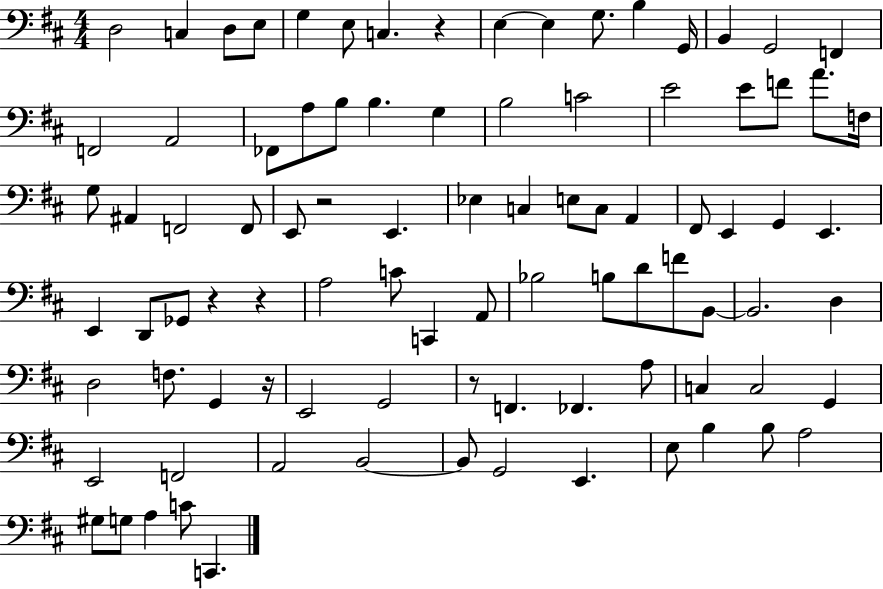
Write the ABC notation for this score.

X:1
T:
M:4/4
L:1/8
K:D clef=bass
D,4 =C,2 D, E, | G,2 E, =C,3 z2 | E,2- E,2 G,3/2 B,2 G,,/2 | B,,2 G,,4 =F,,2 |
=F,,4 A,,4 | _F,, A, B, B,3 G,2 | B,4 =C4 | E4 E =F A3/2 =F,/2 |
G, ^A,,2 =F,,4 =F,, | E,, z4 E,,3 | _E,2 =C,2 =E, =C, A,,2 | F,, E,,2 G,,2 E,,3 |
E,,2 D,, _G,, z2 z2 | A,4 =C =C,,2 A,, | _B,4 =B, D =F =B,,- | B,,6 D,2 |
D,4 =F,3/2 G,,2 z/2 | E,,4 G,,4 | z =F,,3 _F,,3 A, | =C,2 =C,4 G,,2 |
E,,4 =F,,4 | A,,4 B,,4- | B,, G,,4 E,,3 | E, B,2 B, A,4 |
^G, =G, A,2 =C =C,,3 |]